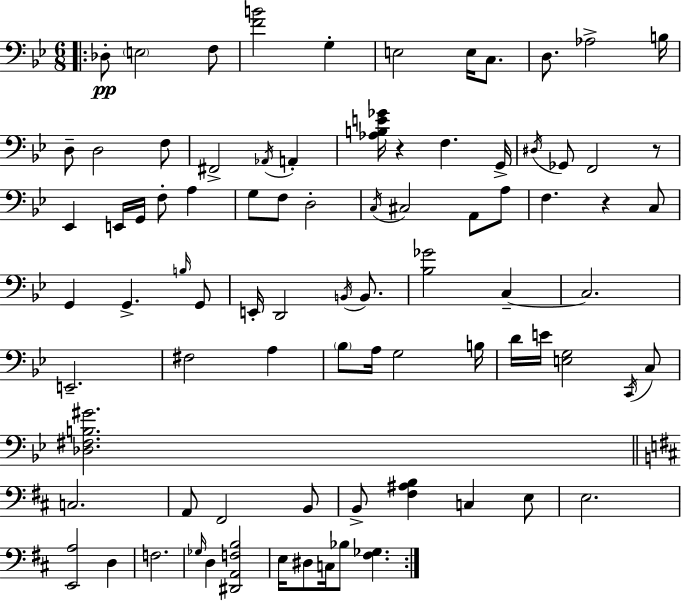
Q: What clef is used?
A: bass